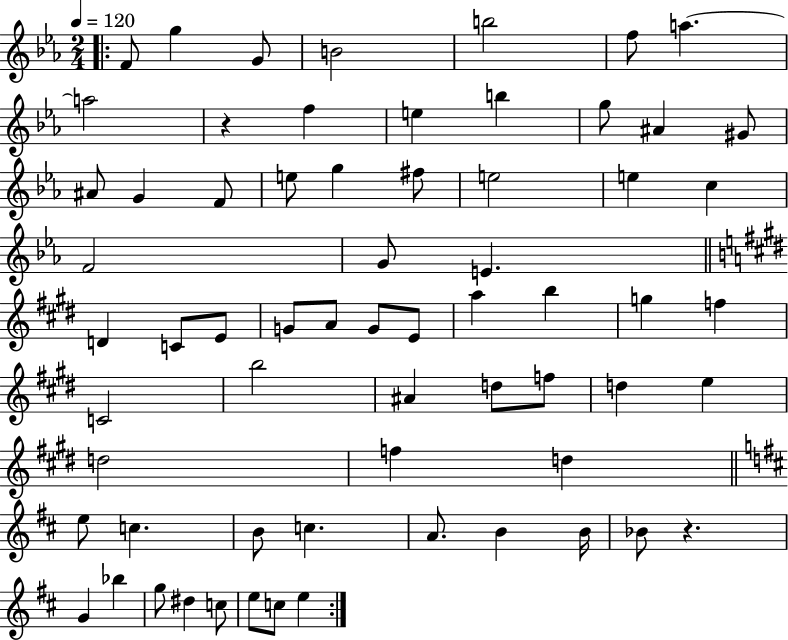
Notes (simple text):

F4/e G5/q G4/e B4/h B5/h F5/e A5/q. A5/h R/q F5/q E5/q B5/q G5/e A#4/q G#4/e A#4/e G4/q F4/e E5/e G5/q F#5/e E5/h E5/q C5/q F4/h G4/e E4/q. D4/q C4/e E4/e G4/e A4/e G4/e E4/e A5/q B5/q G5/q F5/q C4/h B5/h A#4/q D5/e F5/e D5/q E5/q D5/h F5/q D5/q E5/e C5/q. B4/e C5/q. A4/e. B4/q B4/s Bb4/e R/q. G4/q Bb5/q G5/e D#5/q C5/e E5/e C5/e E5/q